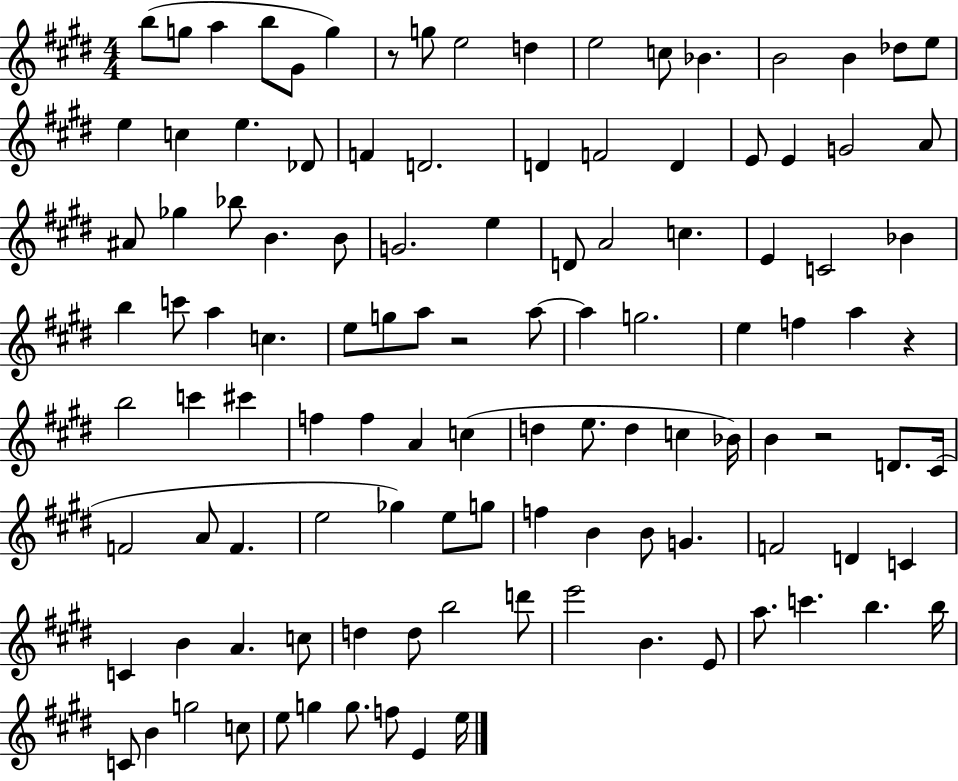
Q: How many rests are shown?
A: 4